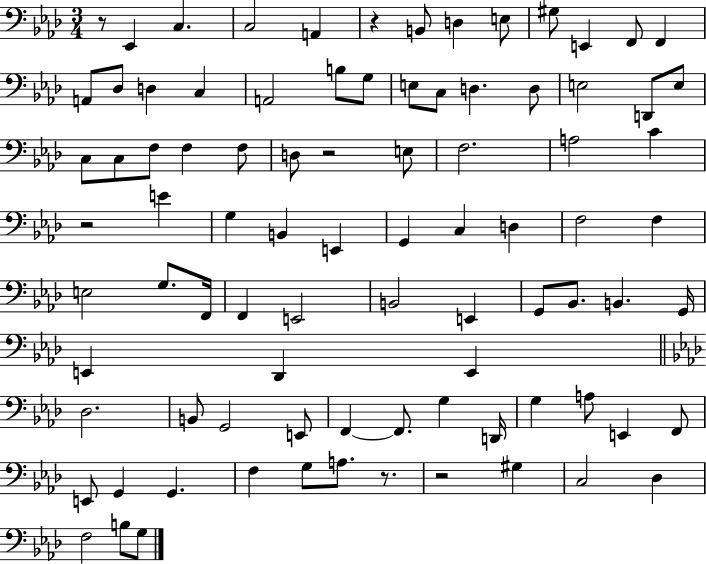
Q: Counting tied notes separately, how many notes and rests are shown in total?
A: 88